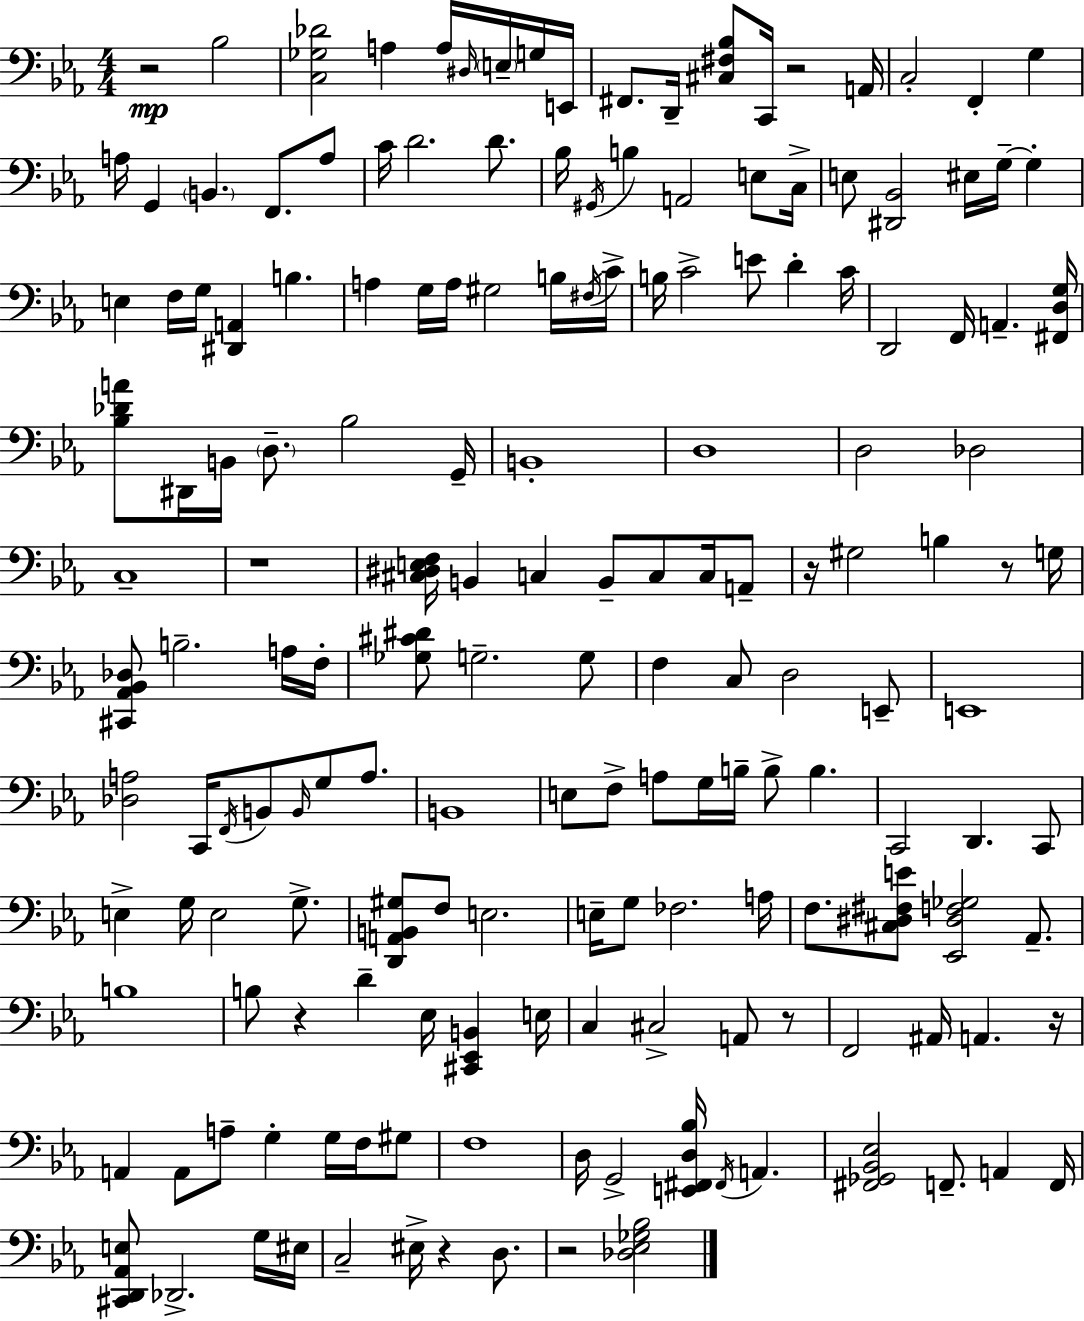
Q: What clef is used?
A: bass